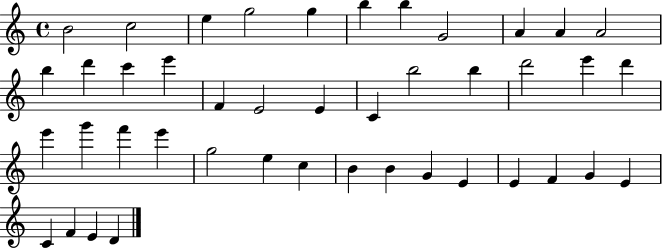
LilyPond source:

{
  \clef treble
  \time 4/4
  \defaultTimeSignature
  \key c \major
  b'2 c''2 | e''4 g''2 g''4 | b''4 b''4 g'2 | a'4 a'4 a'2 | \break b''4 d'''4 c'''4 e'''4 | f'4 e'2 e'4 | c'4 b''2 b''4 | d'''2 e'''4 d'''4 | \break e'''4 g'''4 f'''4 e'''4 | g''2 e''4 c''4 | b'4 b'4 g'4 e'4 | e'4 f'4 g'4 e'4 | \break c'4 f'4 e'4 d'4 | \bar "|."
}